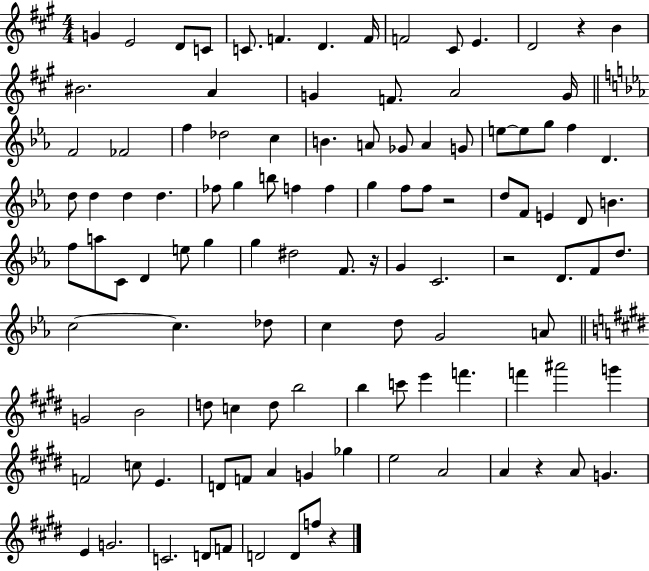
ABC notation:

X:1
T:
M:4/4
L:1/8
K:A
=G2 E4 D =C | =C3/2 =F3 D3 =F/2 | =F4 C E3 | D4 z2 B2 |
^B6 A2 | =G2 =F3/2 A4 =G/2 ||
K:Eb
F4 _F4 | f2 _d4 c2 | =B3 =A _G =A2 =G | =e- =e g f2 D3 |
d d2 d2 d3 | _f g2 =b =f2 =f2 | g2 f f z4 | d F =E2 D =B3 |
f =a C D2 =e g2 | g2 ^d4 F3/2 z/2 | G2 C6 | z4 D3/2 F d3/2 |
c4- c3 _d | c2 d G4 =A ||
K:E
=G4 B4 | =d =c2 =d b4 | b2 =c' e'2 =f'3 | =f'2 ^a'4 =g'2 |
=F4 =c E3 | =D =F A2 =G2 _g2 | e4 A4 | A2 z2 A =G3 |
E2 =G6 | =C6 =D =F | =D4 =D =f z2 |]